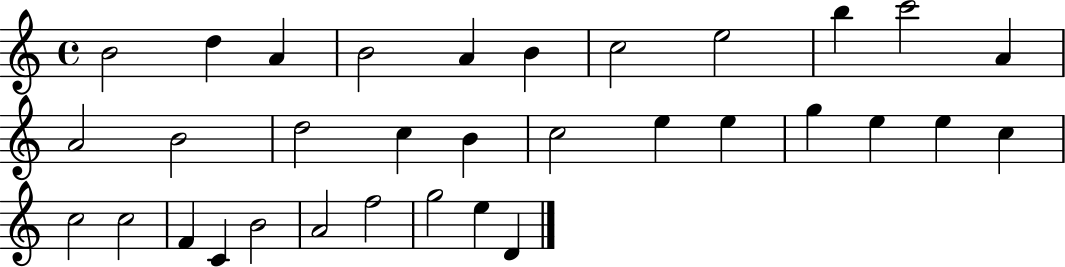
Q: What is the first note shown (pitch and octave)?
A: B4